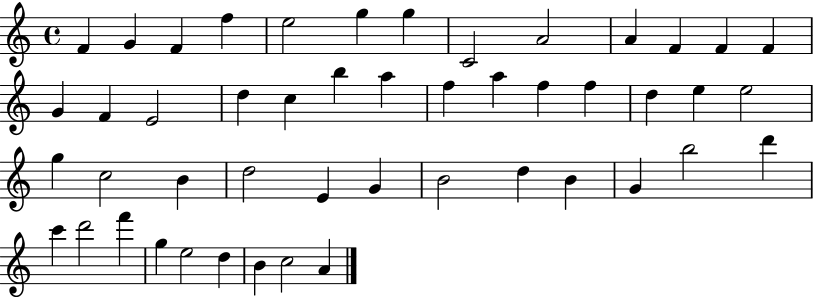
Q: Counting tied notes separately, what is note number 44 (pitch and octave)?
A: E5